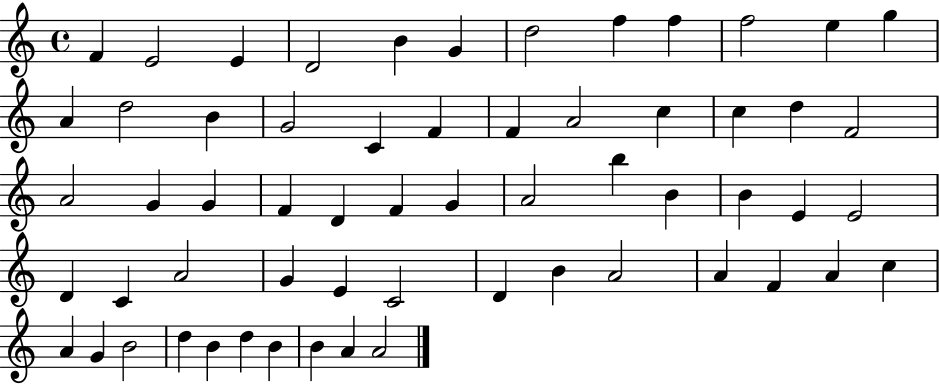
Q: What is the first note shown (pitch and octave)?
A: F4